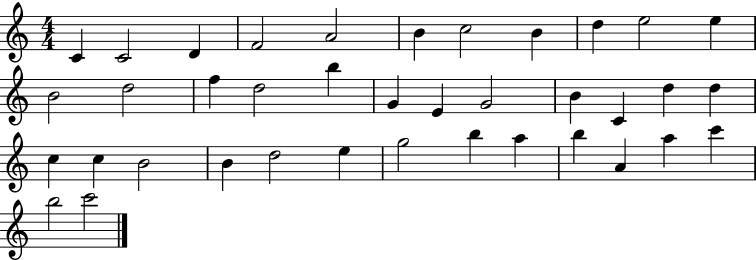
C4/q C4/h D4/q F4/h A4/h B4/q C5/h B4/q D5/q E5/h E5/q B4/h D5/h F5/q D5/h B5/q G4/q E4/q G4/h B4/q C4/q D5/q D5/q C5/q C5/q B4/h B4/q D5/h E5/q G5/h B5/q A5/q B5/q A4/q A5/q C6/q B5/h C6/h